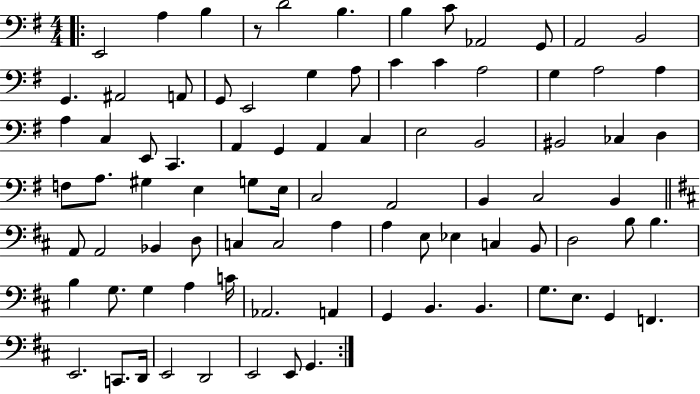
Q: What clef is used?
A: bass